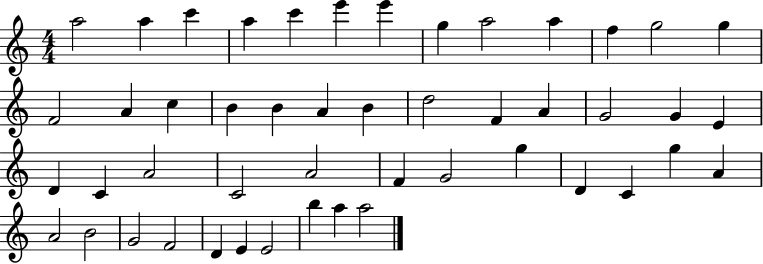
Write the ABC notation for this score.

X:1
T:
M:4/4
L:1/8
K:C
a4 a2 c'2 | a2 c'2 e'2 e'2 | g2 a4 a2 | f2 g4 g2 |
F4 A2 c2 | B2 B2 A2 B2 | d4 F2 A2 | G4 G2 E2 |
D2 C2 A4 | C4 A4 | F2 G4 g2 | D2 C2 g2 A2 |
A4 B4 | G4 F4 | D2 E2 E4 | b2 a2 a4 |]